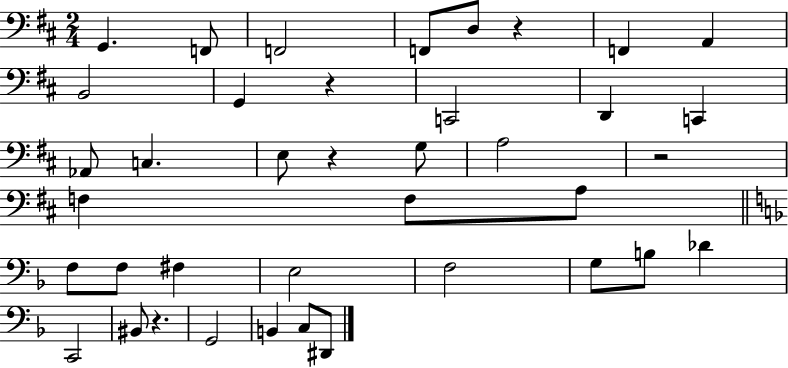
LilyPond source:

{
  \clef bass
  \numericTimeSignature
  \time 2/4
  \key d \major
  g,4. f,8 | f,2 | f,8 d8 r4 | f,4 a,4 | \break b,2 | g,4 r4 | c,2 | d,4 c,4 | \break aes,8 c4. | e8 r4 g8 | a2 | r2 | \break f4 f8 a8 | \bar "||" \break \key f \major f8 f8 fis4 | e2 | f2 | g8 b8 des'4 | \break c,2 | bis,8 r4. | g,2 | b,4 c8 dis,8 | \break \bar "|."
}